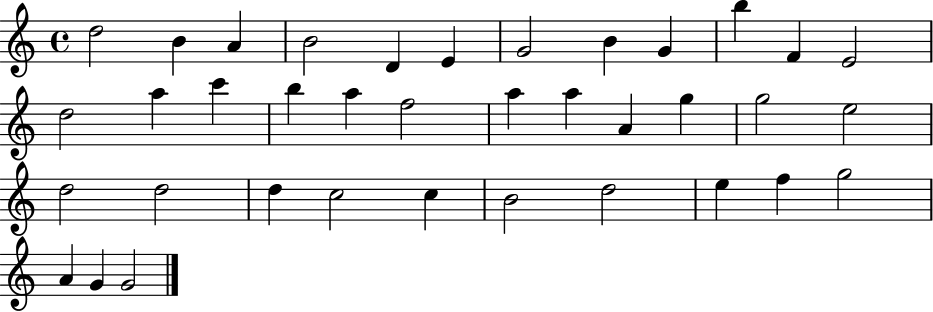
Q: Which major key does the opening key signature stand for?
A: C major